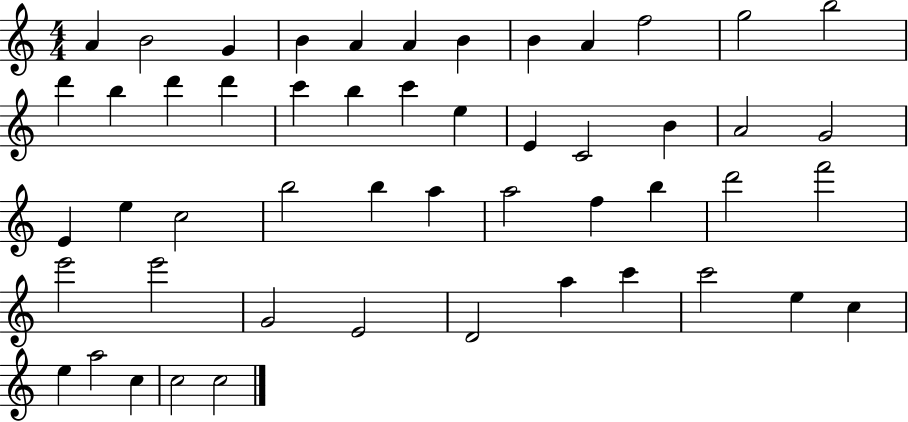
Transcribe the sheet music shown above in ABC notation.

X:1
T:
M:4/4
L:1/8
K:C
A2 B4 G2 | B2 A2 A2 B2 | B2 A2 f4 | g4 b4 |
d'2 b2 d'2 d'2 | c'2 b2 c'2 e2 | E2 C4 B2 | A4 G4 |
E2 e2 c4 | b4 b2 a2 | a4 f2 b2 | d'4 f'4 |
e'4 e'4 | G4 E4 | D4 a2 c'2 | c'4 e2 c2 |
e2 a4 c2 | c4 c4 |]